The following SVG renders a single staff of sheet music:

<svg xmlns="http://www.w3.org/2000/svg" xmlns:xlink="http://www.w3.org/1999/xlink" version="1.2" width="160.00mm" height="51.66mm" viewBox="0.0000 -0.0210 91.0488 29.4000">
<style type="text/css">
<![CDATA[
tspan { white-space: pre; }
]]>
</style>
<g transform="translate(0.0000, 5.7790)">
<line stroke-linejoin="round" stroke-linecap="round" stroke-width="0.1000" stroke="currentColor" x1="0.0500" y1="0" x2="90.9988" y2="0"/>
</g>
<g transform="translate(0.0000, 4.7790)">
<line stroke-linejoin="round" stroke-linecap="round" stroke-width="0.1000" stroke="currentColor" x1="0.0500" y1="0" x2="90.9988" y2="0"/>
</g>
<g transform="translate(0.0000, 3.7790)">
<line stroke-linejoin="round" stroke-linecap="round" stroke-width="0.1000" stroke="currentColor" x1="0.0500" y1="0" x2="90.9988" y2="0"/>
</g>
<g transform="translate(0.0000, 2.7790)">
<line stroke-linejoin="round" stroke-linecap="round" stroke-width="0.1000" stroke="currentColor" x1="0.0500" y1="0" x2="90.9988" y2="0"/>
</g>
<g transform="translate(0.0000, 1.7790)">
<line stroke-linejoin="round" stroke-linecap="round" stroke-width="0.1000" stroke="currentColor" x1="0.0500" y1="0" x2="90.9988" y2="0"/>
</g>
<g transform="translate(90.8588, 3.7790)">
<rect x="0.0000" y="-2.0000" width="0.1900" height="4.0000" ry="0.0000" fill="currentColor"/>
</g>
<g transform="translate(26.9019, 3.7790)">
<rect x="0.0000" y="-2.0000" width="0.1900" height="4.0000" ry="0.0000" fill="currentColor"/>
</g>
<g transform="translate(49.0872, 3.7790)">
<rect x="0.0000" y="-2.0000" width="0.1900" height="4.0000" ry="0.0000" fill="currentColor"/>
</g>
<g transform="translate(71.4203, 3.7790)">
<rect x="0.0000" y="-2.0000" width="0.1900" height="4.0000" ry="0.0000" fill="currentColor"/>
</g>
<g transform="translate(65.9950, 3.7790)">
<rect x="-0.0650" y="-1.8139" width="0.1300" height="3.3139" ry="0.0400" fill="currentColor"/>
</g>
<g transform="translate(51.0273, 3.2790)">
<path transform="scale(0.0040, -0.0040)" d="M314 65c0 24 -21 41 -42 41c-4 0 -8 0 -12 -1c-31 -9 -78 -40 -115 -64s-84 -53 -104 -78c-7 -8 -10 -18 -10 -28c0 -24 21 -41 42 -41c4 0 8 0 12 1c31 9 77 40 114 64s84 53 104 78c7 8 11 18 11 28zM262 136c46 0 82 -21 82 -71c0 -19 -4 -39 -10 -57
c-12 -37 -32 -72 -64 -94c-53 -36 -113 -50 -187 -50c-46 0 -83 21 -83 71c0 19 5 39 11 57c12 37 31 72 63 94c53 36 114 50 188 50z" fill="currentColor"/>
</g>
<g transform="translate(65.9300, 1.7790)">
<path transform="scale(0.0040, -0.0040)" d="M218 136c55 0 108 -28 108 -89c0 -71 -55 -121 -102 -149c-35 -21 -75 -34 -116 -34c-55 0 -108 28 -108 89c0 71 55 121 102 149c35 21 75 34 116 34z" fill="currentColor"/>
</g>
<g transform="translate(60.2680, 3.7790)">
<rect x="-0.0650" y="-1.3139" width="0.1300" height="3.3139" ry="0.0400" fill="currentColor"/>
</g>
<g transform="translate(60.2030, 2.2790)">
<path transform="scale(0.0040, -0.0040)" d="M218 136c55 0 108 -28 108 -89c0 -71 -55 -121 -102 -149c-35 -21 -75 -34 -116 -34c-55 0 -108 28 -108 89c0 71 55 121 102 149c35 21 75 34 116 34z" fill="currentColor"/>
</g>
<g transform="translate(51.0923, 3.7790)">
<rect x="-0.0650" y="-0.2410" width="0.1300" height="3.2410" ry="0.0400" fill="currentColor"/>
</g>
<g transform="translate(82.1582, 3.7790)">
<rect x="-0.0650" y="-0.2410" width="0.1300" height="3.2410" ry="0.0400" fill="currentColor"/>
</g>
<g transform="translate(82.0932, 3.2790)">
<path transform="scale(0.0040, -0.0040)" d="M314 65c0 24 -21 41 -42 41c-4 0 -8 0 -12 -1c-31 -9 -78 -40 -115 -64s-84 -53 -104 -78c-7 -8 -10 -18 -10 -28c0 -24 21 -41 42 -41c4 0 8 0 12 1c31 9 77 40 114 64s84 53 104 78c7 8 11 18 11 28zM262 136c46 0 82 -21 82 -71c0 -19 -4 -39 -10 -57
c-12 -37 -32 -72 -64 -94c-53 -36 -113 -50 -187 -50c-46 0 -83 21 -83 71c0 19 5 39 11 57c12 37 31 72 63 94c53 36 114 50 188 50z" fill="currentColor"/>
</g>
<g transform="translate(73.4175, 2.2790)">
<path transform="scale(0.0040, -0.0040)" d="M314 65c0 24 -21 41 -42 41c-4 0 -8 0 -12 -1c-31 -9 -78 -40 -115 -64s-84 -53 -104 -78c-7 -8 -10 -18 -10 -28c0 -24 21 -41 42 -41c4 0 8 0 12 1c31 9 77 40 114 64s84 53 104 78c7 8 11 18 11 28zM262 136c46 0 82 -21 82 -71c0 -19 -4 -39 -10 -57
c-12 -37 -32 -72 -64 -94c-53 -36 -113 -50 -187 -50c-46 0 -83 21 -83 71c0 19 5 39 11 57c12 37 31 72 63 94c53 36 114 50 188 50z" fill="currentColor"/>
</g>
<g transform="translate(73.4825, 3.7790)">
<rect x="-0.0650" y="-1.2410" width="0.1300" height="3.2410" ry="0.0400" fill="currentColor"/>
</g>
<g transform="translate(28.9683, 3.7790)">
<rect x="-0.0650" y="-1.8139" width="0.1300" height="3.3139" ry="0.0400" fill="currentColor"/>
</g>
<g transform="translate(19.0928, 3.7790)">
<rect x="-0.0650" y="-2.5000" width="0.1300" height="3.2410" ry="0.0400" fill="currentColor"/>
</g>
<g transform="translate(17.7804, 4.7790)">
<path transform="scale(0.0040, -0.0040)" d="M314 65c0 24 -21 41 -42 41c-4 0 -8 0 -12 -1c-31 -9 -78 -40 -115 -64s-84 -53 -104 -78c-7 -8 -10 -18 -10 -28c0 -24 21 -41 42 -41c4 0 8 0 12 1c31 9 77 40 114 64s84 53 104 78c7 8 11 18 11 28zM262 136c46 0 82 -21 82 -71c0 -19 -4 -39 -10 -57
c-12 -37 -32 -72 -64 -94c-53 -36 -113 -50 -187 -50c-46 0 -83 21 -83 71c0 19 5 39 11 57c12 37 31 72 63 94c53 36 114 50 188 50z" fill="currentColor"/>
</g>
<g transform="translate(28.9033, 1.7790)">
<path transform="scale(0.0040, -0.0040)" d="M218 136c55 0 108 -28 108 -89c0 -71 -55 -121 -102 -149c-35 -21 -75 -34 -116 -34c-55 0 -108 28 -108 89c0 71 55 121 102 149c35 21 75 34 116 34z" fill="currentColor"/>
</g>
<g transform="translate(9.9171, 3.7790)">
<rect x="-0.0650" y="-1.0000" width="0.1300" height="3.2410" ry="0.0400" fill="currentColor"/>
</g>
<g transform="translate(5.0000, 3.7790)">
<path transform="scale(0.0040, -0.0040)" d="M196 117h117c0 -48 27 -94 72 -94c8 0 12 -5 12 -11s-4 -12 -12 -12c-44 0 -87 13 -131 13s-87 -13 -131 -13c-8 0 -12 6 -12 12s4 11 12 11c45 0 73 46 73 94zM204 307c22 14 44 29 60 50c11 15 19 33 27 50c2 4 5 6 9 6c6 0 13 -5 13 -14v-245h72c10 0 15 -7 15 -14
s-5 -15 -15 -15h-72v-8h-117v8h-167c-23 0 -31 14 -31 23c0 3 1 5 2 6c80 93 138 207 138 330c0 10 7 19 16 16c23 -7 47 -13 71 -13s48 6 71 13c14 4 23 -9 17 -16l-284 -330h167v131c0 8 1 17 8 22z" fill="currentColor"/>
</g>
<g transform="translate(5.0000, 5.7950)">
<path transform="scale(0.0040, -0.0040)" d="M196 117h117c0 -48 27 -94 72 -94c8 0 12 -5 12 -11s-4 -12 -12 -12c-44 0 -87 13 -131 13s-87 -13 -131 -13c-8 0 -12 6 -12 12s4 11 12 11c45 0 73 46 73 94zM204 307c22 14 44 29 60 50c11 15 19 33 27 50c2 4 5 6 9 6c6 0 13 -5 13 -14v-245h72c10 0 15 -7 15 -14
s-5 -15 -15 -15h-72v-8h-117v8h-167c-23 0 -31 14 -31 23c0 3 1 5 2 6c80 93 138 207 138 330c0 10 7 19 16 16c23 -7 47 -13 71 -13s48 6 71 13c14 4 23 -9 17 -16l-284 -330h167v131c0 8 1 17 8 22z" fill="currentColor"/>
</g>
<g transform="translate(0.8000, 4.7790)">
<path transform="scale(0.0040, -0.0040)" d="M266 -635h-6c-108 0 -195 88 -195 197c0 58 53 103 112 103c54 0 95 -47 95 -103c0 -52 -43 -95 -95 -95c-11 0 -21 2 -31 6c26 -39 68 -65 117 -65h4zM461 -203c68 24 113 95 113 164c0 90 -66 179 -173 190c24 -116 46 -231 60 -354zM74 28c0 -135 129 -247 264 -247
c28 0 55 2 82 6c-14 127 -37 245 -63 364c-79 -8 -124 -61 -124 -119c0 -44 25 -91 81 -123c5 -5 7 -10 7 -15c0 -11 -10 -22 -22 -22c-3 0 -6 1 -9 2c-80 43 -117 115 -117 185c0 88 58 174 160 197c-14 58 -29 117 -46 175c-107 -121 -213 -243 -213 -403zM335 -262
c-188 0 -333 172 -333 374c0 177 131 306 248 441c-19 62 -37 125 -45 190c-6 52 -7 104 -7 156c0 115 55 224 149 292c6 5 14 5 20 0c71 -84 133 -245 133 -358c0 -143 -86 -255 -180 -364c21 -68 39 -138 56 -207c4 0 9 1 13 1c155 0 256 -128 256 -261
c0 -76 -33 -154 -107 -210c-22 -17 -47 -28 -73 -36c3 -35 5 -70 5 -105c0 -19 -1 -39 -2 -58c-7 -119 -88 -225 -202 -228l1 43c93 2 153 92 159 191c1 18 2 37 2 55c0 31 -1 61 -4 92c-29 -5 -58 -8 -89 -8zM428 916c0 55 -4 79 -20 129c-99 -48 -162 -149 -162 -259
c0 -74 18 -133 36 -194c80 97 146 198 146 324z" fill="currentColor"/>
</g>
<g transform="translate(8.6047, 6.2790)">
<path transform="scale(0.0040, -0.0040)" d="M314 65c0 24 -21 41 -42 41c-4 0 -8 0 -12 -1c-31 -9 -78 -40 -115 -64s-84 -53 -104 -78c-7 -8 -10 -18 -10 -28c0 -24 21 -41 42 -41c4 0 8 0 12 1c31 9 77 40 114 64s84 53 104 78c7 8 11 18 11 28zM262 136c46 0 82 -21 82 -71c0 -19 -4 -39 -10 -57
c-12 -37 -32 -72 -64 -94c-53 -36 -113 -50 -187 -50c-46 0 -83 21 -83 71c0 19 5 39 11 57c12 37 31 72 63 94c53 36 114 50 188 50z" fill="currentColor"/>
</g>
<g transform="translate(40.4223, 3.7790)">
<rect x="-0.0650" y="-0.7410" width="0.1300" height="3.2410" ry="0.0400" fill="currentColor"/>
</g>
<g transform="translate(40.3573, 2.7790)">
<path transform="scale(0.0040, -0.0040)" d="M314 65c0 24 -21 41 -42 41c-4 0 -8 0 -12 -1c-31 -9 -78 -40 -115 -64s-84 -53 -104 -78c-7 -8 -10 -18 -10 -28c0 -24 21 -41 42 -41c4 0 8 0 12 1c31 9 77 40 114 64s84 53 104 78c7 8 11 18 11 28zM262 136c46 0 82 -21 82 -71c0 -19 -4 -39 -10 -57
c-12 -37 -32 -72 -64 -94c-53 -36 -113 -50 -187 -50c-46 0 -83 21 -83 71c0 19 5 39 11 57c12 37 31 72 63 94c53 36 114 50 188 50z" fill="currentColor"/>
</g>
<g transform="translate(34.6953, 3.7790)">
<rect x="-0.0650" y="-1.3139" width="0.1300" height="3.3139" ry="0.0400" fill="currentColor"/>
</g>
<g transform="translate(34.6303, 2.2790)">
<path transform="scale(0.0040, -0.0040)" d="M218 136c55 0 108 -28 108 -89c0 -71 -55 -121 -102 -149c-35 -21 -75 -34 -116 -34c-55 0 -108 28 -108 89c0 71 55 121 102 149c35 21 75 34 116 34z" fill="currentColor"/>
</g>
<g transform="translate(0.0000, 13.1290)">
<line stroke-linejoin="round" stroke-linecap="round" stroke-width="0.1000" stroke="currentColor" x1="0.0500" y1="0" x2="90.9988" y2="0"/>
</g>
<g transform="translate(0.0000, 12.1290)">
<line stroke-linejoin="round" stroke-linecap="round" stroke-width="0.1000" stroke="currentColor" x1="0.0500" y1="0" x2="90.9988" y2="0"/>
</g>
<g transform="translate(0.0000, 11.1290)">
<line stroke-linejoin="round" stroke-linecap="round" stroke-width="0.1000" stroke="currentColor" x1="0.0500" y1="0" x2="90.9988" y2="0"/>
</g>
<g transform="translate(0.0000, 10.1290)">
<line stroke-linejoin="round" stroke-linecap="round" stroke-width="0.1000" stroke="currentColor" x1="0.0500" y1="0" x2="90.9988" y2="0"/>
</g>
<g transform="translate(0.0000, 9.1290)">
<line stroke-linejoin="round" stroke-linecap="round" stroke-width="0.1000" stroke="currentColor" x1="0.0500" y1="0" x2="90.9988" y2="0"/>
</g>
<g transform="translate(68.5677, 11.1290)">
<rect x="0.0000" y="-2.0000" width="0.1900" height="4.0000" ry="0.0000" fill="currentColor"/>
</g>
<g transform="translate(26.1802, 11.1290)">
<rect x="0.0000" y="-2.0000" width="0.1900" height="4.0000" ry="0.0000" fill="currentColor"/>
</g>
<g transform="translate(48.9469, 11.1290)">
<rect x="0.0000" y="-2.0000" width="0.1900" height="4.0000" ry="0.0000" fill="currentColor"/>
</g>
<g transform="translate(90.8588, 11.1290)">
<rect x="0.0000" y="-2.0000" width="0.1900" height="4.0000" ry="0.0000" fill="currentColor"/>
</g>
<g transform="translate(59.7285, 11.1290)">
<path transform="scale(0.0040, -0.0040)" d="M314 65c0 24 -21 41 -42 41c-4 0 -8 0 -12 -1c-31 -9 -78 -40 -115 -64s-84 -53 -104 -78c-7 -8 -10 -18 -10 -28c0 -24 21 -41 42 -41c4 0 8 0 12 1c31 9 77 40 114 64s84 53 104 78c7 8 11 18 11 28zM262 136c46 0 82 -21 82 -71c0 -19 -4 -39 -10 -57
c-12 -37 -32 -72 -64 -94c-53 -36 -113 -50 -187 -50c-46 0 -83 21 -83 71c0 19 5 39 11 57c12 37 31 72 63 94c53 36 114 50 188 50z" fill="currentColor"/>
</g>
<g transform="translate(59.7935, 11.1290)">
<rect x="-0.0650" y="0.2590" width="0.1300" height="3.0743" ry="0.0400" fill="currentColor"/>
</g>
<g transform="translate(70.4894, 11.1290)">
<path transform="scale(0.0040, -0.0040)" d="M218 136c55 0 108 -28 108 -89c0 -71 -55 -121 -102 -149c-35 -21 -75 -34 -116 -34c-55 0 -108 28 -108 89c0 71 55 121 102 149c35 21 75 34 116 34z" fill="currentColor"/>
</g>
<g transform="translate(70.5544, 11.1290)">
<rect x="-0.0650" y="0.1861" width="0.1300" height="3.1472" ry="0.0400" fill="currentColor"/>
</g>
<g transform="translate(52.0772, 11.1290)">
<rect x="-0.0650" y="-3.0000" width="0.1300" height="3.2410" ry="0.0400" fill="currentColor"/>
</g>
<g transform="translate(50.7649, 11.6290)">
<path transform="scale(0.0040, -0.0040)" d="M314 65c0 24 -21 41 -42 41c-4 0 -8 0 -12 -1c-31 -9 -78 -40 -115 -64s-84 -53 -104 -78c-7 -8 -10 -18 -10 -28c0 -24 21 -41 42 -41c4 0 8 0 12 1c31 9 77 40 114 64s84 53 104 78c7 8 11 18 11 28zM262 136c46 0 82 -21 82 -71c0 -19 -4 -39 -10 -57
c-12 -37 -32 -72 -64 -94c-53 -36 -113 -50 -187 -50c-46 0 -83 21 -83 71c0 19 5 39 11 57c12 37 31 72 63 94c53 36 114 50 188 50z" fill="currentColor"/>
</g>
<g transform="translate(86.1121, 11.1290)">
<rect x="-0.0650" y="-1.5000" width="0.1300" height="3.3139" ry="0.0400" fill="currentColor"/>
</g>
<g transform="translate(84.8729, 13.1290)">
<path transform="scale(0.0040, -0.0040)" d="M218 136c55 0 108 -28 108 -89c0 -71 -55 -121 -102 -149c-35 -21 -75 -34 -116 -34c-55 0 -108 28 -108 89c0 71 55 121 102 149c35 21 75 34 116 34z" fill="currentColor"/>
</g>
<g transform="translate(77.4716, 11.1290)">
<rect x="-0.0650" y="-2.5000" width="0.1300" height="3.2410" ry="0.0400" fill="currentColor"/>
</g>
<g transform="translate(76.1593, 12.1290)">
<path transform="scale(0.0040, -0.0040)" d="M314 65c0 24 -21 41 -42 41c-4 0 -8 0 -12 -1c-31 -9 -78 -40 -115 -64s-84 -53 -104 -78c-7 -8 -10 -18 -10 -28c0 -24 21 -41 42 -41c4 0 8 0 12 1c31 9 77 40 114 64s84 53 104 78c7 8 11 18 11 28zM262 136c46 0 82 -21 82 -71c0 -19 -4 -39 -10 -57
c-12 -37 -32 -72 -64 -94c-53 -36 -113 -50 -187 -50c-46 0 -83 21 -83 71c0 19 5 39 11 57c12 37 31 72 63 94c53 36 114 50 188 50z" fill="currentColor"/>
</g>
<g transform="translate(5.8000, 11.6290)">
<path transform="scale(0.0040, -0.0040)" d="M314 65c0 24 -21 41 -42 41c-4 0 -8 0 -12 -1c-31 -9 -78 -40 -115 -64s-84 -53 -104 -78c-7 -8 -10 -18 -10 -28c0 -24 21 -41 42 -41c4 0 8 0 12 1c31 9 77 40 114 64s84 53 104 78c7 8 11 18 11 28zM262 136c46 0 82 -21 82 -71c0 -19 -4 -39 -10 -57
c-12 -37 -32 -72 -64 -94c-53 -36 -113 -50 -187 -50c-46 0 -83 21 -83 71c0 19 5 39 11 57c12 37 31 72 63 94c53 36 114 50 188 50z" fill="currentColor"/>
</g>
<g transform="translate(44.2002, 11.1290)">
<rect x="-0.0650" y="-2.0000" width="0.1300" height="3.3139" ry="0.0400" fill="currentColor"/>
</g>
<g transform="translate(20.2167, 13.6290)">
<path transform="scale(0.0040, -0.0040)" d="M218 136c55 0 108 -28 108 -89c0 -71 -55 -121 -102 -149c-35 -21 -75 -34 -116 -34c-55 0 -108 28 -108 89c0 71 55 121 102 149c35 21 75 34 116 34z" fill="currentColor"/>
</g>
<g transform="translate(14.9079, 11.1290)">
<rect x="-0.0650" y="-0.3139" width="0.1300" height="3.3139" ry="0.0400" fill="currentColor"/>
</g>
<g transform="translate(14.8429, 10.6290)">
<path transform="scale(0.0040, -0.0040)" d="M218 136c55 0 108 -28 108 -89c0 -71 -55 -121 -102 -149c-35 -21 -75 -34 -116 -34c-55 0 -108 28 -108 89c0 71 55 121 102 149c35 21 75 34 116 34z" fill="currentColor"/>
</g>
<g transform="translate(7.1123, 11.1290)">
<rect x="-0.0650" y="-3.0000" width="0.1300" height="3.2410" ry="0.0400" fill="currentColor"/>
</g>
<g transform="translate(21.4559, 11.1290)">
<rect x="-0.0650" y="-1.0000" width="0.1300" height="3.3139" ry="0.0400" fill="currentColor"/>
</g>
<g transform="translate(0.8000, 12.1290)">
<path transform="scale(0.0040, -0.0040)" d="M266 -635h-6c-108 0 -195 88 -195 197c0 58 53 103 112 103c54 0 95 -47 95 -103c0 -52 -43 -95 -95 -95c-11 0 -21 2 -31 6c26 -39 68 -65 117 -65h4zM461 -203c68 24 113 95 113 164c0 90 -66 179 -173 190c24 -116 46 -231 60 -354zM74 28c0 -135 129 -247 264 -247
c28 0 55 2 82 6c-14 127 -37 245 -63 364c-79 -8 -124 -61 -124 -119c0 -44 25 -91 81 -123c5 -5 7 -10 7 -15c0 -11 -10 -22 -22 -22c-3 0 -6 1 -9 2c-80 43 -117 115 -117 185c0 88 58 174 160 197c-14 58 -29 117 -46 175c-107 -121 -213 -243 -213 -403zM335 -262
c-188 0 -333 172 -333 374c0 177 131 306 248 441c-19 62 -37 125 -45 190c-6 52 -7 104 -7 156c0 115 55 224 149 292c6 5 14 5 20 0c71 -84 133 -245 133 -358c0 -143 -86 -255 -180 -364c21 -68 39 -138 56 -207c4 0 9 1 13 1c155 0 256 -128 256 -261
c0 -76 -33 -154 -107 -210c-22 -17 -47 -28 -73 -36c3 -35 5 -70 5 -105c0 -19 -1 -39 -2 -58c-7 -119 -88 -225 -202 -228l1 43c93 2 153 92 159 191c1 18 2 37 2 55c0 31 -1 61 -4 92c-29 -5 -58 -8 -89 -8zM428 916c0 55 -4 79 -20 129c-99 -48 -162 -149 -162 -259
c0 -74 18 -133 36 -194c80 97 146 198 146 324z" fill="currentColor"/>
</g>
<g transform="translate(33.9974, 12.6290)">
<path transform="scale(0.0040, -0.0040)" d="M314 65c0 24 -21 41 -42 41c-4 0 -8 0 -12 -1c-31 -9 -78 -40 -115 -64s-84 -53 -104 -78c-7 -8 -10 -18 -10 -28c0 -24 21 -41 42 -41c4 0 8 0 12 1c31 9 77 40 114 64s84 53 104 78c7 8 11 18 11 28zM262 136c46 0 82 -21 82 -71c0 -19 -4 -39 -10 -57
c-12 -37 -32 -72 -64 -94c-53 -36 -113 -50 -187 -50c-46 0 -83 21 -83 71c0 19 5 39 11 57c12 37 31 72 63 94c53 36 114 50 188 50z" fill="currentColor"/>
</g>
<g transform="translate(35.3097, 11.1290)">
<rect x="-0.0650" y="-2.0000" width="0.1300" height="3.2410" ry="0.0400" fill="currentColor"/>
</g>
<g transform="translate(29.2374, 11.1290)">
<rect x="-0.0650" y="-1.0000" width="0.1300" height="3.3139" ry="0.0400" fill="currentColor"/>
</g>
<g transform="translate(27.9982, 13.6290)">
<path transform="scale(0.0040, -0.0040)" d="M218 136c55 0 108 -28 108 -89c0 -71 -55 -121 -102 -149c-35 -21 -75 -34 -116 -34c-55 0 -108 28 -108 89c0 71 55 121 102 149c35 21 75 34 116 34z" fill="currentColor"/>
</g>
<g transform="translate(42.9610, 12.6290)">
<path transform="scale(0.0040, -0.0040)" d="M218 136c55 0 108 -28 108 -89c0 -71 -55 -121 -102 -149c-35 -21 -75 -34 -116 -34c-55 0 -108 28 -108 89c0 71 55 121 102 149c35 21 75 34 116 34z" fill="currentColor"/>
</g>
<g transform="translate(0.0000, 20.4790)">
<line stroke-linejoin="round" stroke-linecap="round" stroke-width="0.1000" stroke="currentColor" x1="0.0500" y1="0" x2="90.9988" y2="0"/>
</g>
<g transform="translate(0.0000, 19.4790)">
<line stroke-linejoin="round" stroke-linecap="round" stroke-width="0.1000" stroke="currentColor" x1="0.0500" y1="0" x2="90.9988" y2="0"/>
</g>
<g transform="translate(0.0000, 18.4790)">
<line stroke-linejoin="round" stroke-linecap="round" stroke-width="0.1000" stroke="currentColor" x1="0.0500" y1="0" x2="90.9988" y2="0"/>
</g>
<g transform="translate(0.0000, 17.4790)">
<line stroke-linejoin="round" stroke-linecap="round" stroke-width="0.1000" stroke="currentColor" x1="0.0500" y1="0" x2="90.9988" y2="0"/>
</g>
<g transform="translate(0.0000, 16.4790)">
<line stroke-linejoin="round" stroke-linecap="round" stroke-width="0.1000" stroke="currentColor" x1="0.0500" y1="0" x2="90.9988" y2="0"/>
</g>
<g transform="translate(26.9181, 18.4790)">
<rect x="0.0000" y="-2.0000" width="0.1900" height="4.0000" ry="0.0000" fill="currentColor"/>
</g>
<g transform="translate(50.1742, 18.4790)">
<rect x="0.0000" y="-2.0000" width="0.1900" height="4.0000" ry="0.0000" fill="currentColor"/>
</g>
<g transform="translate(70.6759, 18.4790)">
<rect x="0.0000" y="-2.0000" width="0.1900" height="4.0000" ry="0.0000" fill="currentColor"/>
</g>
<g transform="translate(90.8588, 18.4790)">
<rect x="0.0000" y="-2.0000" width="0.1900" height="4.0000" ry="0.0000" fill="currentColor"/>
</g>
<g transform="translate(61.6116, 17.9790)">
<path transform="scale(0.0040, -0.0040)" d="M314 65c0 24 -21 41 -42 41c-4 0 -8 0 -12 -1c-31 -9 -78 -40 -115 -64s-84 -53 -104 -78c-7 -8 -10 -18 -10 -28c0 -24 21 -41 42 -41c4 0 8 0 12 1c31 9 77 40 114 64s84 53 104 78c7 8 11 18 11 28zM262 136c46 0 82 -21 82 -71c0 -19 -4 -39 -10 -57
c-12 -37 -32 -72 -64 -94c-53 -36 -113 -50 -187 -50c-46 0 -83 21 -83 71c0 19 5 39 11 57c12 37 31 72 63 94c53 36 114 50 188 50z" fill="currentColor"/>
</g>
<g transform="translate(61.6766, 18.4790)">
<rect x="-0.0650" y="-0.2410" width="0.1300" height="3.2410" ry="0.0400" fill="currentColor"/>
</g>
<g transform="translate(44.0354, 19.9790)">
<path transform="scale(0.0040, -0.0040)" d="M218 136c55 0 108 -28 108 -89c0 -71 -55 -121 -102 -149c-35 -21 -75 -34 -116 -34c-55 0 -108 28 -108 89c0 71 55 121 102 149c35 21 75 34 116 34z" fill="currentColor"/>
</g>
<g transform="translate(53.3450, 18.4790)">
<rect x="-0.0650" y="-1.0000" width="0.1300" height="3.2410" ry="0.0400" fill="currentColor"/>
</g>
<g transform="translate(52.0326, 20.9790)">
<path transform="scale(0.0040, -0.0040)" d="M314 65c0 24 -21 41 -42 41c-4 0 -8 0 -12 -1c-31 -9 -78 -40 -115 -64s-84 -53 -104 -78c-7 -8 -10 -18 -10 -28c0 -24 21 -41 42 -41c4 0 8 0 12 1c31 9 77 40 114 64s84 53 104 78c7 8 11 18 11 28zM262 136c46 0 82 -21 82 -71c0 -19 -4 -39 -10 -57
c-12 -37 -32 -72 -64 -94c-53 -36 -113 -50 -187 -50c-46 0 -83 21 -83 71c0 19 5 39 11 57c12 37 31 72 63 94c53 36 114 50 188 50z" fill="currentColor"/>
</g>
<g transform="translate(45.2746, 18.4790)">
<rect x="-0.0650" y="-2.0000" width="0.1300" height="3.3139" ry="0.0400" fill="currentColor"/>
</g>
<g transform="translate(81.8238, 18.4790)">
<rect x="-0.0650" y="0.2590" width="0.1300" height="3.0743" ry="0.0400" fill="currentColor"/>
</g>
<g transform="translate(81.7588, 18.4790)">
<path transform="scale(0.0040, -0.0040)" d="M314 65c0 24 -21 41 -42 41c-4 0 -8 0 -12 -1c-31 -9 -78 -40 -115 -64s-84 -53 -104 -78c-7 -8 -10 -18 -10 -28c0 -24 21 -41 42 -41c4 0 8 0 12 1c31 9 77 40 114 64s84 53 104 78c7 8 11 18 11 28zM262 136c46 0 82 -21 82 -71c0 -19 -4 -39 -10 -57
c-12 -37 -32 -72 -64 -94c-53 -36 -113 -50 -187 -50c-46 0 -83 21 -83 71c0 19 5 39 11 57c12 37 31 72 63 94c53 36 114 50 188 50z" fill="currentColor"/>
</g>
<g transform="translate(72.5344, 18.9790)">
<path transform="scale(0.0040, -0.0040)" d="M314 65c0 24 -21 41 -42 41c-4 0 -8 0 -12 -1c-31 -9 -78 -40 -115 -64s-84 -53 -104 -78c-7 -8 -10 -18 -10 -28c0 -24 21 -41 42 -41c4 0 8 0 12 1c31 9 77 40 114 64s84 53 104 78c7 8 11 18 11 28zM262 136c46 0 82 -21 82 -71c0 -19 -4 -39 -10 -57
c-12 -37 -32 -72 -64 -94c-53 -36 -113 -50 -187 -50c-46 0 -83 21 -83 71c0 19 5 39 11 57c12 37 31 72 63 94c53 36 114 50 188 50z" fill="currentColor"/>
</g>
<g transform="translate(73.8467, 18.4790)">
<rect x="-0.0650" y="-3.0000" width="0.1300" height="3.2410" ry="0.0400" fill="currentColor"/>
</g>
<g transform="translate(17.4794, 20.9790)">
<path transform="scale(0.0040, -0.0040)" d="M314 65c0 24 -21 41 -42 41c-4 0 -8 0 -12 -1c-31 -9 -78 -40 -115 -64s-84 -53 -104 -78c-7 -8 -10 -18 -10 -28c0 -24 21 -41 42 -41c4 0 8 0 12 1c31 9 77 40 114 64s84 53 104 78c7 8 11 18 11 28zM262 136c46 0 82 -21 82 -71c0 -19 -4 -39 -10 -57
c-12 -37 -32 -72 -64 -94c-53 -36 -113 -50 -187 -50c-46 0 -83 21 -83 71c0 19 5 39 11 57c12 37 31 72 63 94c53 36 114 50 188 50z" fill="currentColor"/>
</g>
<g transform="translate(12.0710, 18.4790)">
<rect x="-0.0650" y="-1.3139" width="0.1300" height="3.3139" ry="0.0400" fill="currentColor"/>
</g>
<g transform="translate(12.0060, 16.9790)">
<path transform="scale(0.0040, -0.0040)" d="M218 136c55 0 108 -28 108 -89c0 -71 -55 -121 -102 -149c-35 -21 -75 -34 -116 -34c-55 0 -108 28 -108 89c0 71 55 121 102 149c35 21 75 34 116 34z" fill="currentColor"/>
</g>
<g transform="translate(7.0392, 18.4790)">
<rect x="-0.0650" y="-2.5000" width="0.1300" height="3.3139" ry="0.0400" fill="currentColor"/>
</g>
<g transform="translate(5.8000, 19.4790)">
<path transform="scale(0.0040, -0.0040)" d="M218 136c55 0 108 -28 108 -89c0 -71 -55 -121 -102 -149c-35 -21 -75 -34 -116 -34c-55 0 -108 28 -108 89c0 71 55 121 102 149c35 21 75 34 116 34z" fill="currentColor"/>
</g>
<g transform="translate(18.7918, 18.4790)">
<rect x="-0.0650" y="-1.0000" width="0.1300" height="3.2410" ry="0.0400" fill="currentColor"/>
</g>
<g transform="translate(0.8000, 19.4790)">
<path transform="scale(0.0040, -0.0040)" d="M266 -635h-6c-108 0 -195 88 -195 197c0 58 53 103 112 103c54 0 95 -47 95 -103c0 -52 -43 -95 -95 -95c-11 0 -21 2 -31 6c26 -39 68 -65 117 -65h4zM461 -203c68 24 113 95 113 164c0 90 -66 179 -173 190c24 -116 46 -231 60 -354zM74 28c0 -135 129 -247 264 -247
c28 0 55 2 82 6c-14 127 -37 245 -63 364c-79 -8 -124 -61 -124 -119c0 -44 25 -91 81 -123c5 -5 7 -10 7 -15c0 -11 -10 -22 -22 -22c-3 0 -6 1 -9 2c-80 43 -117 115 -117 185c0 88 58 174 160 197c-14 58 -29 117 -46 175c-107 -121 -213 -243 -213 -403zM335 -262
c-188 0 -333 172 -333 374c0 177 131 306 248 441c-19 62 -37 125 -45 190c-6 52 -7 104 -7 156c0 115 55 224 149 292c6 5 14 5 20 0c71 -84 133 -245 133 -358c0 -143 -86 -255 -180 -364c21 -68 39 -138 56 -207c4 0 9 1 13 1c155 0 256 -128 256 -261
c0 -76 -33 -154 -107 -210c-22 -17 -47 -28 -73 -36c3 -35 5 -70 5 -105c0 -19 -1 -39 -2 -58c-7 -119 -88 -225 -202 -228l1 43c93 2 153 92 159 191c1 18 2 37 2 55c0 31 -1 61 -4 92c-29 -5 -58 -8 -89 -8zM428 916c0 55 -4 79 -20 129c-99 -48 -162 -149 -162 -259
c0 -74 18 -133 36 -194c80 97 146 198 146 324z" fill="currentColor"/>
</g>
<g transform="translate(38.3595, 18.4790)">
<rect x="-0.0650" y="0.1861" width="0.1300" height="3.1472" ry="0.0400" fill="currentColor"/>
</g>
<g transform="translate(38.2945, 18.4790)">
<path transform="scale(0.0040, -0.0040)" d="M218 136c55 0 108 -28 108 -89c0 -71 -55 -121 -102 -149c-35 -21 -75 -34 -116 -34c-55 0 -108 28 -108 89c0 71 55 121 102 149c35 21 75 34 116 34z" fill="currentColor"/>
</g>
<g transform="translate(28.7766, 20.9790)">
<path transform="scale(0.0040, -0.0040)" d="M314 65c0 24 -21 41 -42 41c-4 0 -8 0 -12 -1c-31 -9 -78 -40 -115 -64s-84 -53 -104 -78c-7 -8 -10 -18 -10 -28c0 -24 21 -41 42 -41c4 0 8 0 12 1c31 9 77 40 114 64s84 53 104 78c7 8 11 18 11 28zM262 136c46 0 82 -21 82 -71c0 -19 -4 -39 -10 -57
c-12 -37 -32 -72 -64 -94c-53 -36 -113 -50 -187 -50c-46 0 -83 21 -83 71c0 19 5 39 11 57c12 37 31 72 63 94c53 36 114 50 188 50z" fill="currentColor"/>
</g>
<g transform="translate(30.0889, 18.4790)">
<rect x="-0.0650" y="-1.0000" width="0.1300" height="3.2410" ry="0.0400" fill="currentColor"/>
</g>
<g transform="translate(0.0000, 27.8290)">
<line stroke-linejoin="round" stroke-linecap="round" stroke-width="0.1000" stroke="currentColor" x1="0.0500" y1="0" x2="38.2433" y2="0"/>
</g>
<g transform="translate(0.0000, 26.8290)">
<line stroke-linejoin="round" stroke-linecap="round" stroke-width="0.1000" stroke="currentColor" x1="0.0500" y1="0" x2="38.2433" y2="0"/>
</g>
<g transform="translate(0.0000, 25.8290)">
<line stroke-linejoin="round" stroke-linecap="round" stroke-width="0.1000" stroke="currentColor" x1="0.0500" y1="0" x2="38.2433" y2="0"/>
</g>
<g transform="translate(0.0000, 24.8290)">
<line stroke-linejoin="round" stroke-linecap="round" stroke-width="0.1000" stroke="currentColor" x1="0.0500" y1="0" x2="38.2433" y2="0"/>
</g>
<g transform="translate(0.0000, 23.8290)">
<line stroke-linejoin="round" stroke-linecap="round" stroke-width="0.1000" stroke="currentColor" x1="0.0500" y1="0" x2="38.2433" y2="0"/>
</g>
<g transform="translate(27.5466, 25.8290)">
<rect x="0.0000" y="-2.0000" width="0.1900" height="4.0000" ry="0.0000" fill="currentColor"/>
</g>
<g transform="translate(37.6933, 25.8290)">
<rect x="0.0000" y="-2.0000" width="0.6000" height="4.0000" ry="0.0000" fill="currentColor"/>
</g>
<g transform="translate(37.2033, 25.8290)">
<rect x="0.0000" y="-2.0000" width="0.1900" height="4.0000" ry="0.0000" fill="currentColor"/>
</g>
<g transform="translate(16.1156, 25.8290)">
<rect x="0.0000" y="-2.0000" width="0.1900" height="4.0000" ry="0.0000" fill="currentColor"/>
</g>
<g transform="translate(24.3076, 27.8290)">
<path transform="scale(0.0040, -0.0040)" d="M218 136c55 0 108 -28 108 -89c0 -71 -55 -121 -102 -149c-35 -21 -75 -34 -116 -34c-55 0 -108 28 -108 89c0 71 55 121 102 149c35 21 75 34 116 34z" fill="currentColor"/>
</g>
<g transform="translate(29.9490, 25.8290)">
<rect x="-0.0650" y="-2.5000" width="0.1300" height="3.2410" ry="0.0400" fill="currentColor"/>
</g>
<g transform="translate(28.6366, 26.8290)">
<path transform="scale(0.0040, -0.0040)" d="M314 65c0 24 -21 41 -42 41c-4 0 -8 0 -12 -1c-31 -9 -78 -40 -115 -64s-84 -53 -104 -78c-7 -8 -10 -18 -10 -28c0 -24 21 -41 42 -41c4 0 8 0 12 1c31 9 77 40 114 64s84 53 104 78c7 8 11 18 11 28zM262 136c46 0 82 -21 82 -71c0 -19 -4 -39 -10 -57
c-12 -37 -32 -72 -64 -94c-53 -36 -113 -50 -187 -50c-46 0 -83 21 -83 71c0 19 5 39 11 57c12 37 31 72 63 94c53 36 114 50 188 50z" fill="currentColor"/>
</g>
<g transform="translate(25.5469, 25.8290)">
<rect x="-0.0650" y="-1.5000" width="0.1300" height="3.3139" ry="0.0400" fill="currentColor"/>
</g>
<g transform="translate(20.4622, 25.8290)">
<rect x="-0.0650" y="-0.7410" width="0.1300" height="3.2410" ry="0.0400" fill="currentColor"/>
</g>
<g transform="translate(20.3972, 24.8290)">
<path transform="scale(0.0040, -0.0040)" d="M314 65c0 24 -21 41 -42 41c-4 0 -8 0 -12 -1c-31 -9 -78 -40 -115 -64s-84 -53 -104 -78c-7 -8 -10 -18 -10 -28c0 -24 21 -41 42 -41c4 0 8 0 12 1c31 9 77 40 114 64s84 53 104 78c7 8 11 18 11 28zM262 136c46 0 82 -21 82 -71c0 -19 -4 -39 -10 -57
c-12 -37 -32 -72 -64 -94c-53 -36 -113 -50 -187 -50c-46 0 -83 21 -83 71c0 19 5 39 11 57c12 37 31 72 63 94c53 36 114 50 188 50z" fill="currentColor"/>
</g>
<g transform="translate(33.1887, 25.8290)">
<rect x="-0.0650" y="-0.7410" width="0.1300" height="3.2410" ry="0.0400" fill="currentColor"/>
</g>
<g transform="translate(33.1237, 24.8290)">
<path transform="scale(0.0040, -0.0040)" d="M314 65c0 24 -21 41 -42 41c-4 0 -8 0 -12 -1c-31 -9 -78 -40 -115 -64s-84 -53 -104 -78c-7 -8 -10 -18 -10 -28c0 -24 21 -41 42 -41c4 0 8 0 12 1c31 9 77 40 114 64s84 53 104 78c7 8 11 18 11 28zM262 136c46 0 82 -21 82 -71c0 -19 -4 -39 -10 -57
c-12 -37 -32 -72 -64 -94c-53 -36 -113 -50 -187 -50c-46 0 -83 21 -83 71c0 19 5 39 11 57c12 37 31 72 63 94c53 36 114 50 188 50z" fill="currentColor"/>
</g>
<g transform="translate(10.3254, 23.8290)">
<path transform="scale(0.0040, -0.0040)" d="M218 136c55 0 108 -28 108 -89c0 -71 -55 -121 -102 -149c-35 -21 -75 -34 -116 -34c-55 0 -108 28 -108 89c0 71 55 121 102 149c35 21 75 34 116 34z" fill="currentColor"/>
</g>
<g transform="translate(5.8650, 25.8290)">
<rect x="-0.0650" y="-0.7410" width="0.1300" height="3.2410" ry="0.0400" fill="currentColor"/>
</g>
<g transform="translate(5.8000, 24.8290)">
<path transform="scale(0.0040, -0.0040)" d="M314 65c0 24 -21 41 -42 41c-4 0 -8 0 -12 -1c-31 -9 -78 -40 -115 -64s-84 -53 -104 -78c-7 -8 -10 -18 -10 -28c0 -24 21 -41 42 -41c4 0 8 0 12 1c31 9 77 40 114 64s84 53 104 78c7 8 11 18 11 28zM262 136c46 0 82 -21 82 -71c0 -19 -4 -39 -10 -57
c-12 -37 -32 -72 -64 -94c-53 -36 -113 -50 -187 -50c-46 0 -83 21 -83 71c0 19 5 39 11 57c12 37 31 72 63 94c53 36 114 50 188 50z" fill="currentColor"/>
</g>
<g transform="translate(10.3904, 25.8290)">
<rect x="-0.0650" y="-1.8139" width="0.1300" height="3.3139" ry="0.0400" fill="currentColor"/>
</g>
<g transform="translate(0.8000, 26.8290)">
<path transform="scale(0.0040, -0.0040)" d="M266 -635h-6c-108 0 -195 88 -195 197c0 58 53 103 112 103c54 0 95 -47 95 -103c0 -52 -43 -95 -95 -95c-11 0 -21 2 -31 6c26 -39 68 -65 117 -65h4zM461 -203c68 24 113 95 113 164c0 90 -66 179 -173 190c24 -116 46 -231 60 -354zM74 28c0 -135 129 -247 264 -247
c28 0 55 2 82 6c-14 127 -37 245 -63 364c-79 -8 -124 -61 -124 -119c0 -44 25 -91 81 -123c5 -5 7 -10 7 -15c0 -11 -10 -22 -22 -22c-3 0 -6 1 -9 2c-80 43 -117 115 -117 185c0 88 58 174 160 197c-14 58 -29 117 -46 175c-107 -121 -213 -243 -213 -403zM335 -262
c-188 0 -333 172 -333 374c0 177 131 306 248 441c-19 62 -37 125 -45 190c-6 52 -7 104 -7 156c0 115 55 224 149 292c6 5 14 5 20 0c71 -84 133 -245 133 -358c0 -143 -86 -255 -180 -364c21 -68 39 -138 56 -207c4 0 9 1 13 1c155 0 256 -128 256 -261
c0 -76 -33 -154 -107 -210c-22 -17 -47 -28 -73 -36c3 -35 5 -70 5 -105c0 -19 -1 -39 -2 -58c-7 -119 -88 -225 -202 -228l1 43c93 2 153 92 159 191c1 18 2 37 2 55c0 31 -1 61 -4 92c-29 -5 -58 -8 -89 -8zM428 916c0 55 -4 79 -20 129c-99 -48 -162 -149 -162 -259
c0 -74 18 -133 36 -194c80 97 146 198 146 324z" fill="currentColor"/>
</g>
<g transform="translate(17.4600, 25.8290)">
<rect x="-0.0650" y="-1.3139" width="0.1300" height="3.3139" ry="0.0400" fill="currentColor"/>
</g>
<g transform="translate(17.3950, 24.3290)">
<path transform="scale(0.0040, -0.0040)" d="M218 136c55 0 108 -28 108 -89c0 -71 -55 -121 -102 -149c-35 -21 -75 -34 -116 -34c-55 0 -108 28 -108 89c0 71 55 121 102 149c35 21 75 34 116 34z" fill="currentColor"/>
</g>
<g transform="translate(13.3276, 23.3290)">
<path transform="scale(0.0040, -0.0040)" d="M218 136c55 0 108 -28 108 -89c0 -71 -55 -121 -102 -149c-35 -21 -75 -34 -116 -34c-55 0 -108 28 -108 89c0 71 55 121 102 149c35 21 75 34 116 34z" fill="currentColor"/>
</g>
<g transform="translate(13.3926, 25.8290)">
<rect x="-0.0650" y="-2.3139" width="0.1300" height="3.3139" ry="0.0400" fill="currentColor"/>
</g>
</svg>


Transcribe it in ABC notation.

X:1
T:
M:4/4
L:1/8
K:C
D4 G4 | f2 e2 d4 | c4 e2 f2 | e4 c4 |
A4 c2 D2 | D2 F4 F2 | A4 B4 | B2 G4 E2 |
G2 e2 D4 | D4 B2 F2 | D4 c4 | A4 B4 |
d4 f2 g2 | e2 d4 E2 | G4 d4 |]